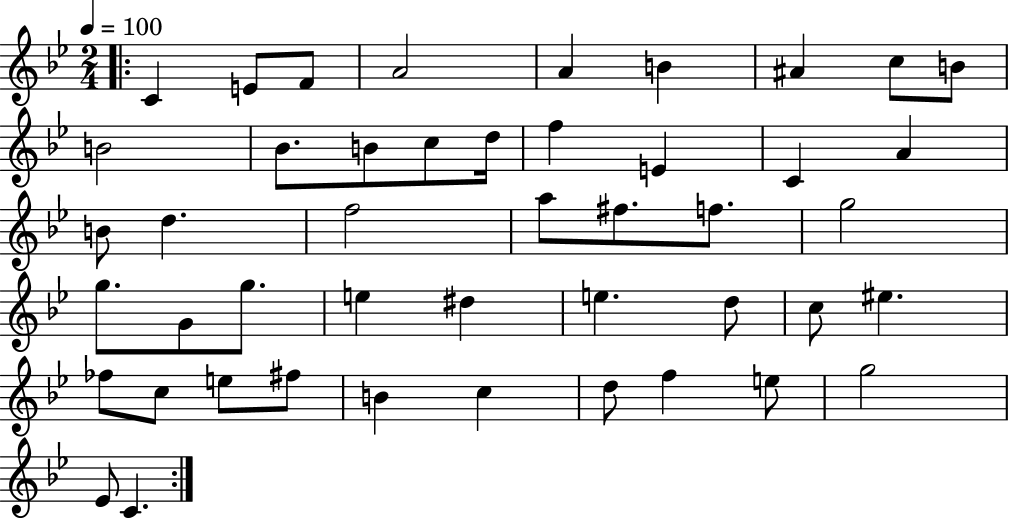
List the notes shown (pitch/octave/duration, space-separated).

C4/q E4/e F4/e A4/h A4/q B4/q A#4/q C5/e B4/e B4/h Bb4/e. B4/e C5/e D5/s F5/q E4/q C4/q A4/q B4/e D5/q. F5/h A5/e F#5/e. F5/e. G5/h G5/e. G4/e G5/e. E5/q D#5/q E5/q. D5/e C5/e E#5/q. Fb5/e C5/e E5/e F#5/e B4/q C5/q D5/e F5/q E5/e G5/h Eb4/e C4/q.